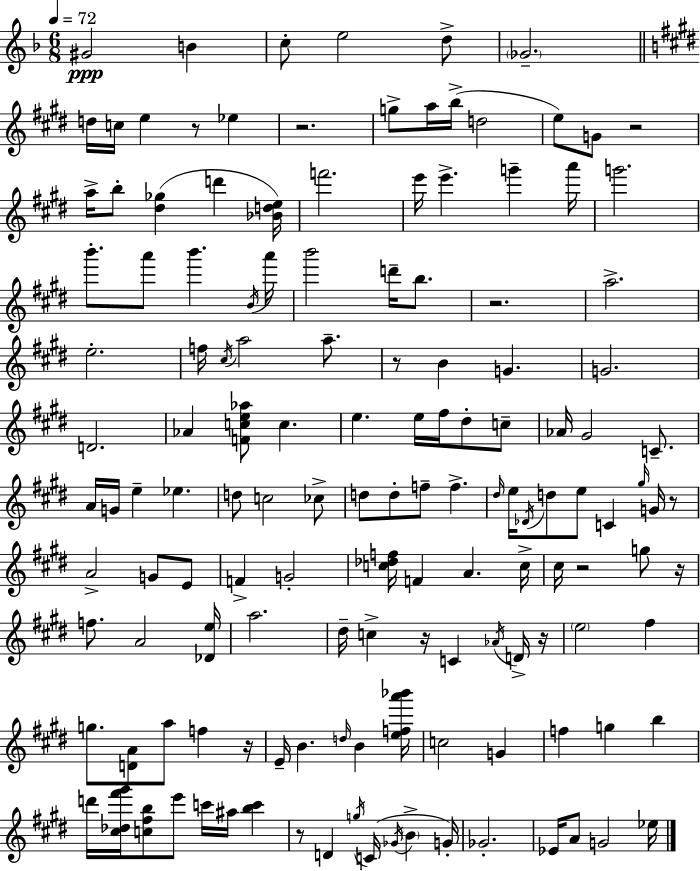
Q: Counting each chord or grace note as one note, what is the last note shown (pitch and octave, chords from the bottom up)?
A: Eb5